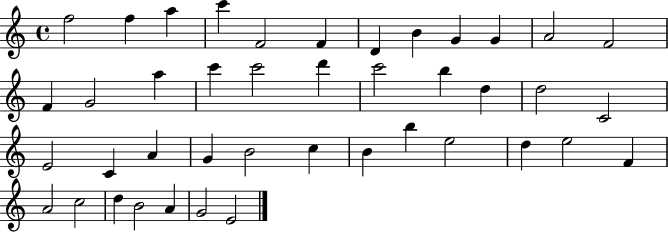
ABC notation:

X:1
T:
M:C
L:1/8
K:C
f4 f2 a2 | c'2 F4 F2 | D2 B2 G2 G2 | A4 F4 |
F2 G4 a2 | c'2 c'4 d'2 | c'4 b2 d2 | d4 C4 |
E4 C2 A2 | G2 B4 c2 | B2 b2 e4 | d2 e4 F2 |
A4 c4 | d2 B4 A2 | G4 E4 |]